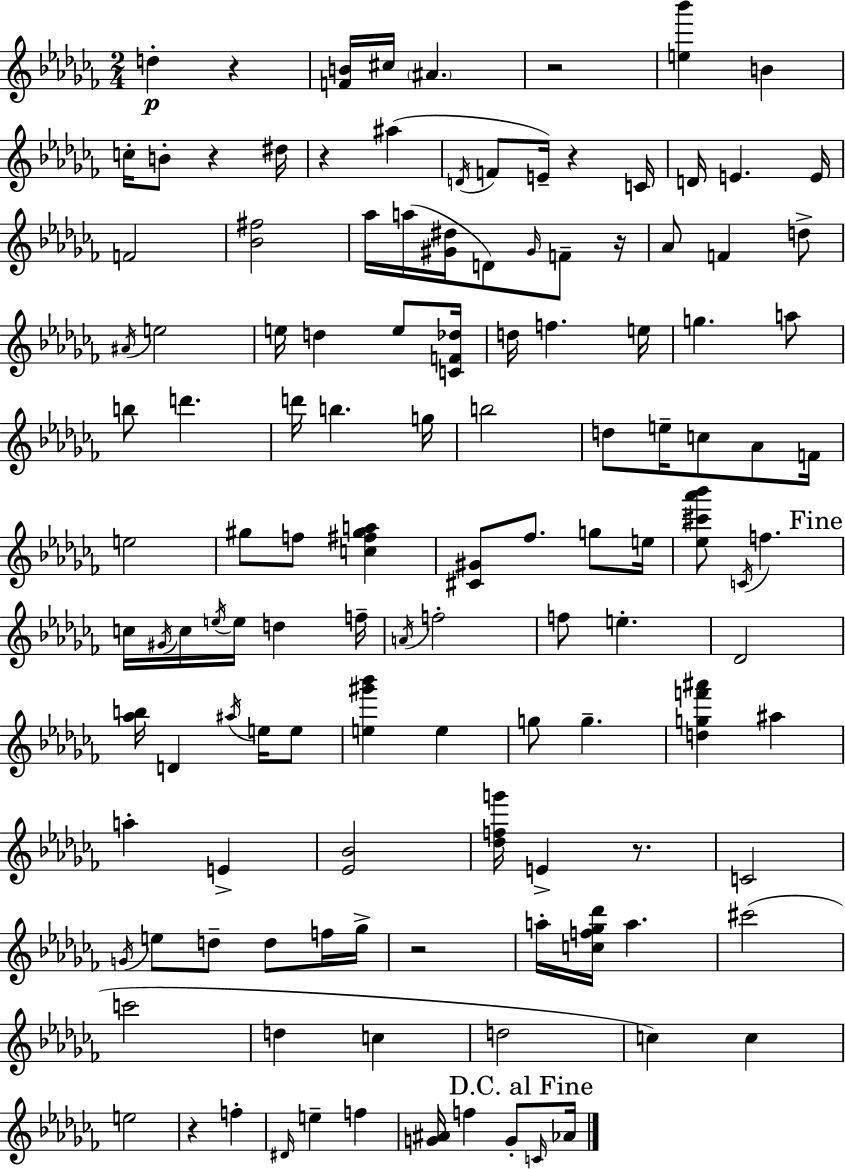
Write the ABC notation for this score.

X:1
T:
M:2/4
L:1/8
K:Abm
!p!.=d2 z2 | [=F=B]/2 ^c/2 ^A3 | z4 | [=eb']2 =B2 |
.=c/2 .=B z2 ^d/2 | z2 (^a2 | {/=D/2} =F !tenuto!=E/2) z2 =C/2 | =D/2 =E3 =E/2 |
=F4 | [B^f]4 | a/2 (=a/2 [^G^d]/2 =D) {^G/2} !tenuto!=F z/2 | A =F2 !accent!=d |
{/^A/2} =e4 | =e/2 =d2 =e [=C=F_d]/2 | =d/2 =f3 =e/2 | =g3 =a |
=b =d'3 | =d'/2 =b3 =g/2 | =b4 | =d !tenuto!=e/2 =c A =F/2 |
=e4 | ^g =f [=c^f^g=a]2 | [^C^G] f3/2 =g =e/2 | [e^c'a'b'] {/=C/2} =f3 "^Fine"|
=c/2 {/^G/2} =c/2 {/=e/2} =e/2 =d2 !tenuto!=f/2 | {/=A/2} .=f4 | =f .=e3 | D4 |
[a=b]/2 =D2 {/^a/2} =e/2 =e | [=e^g'b']2 =e2 | =g !tenuto!=g3 | [=d=g=f'^a']2 ^a2 |
.=a2 !accent!=E2 | [EB]4 | [d=f=g']/2 !accent!=E2 z3/2 | =C4 |
{/=G/2} =e !tenuto!=d =d =f/2 !accent!_g/2 | z4 | .=a/2 [=c=fgd']/2 =a3 | (^c'4 |
=c'4 | =d2 =c2 | =d4 | =c2) =c2 |
=e4 | z2 .=f2 | {^D/2} !tenuto!=e2 =f2 | [=G^A]/2 =f2 .=G {=C/2} _A/2 "^D.C. al Fine"|]